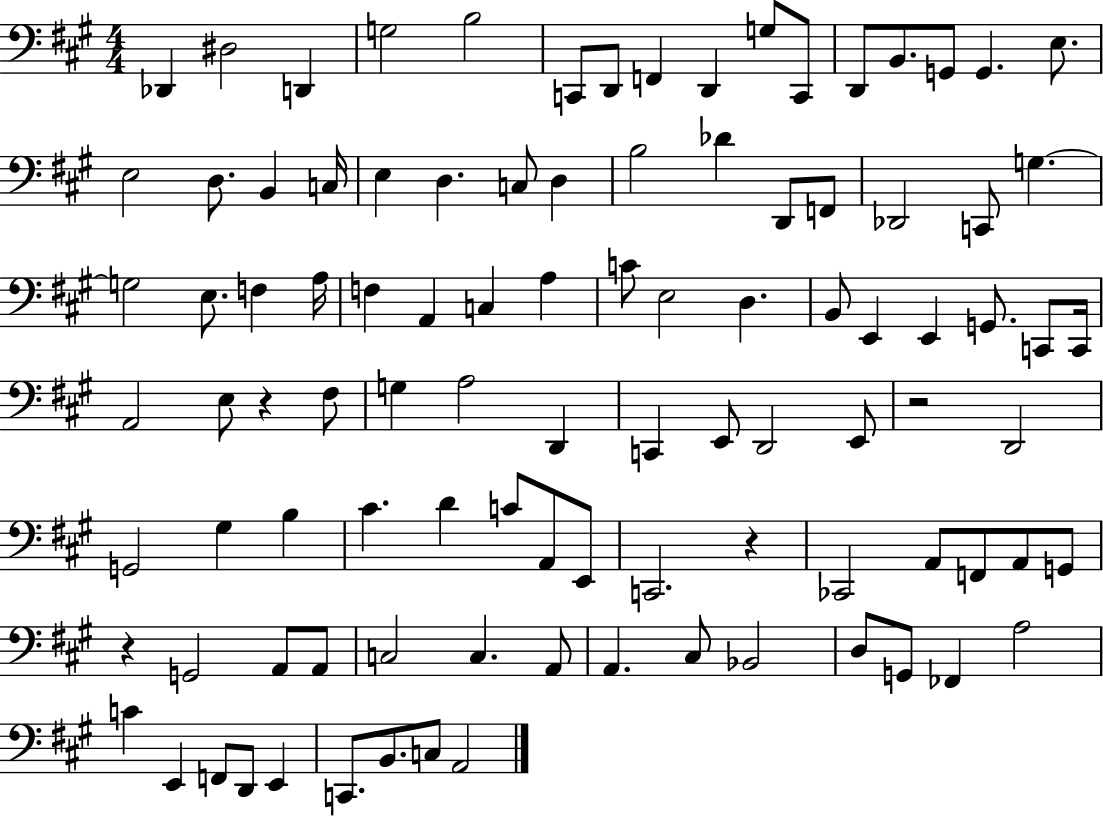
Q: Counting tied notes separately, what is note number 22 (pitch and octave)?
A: D3